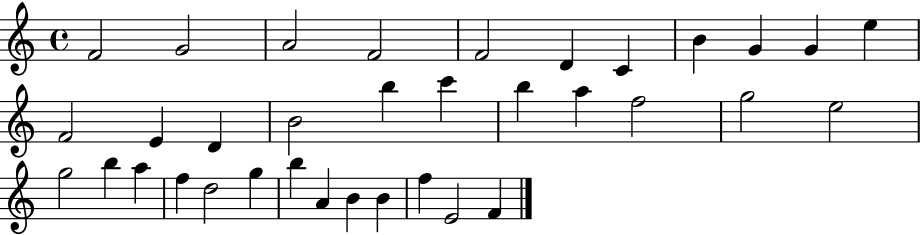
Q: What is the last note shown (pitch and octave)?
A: F4